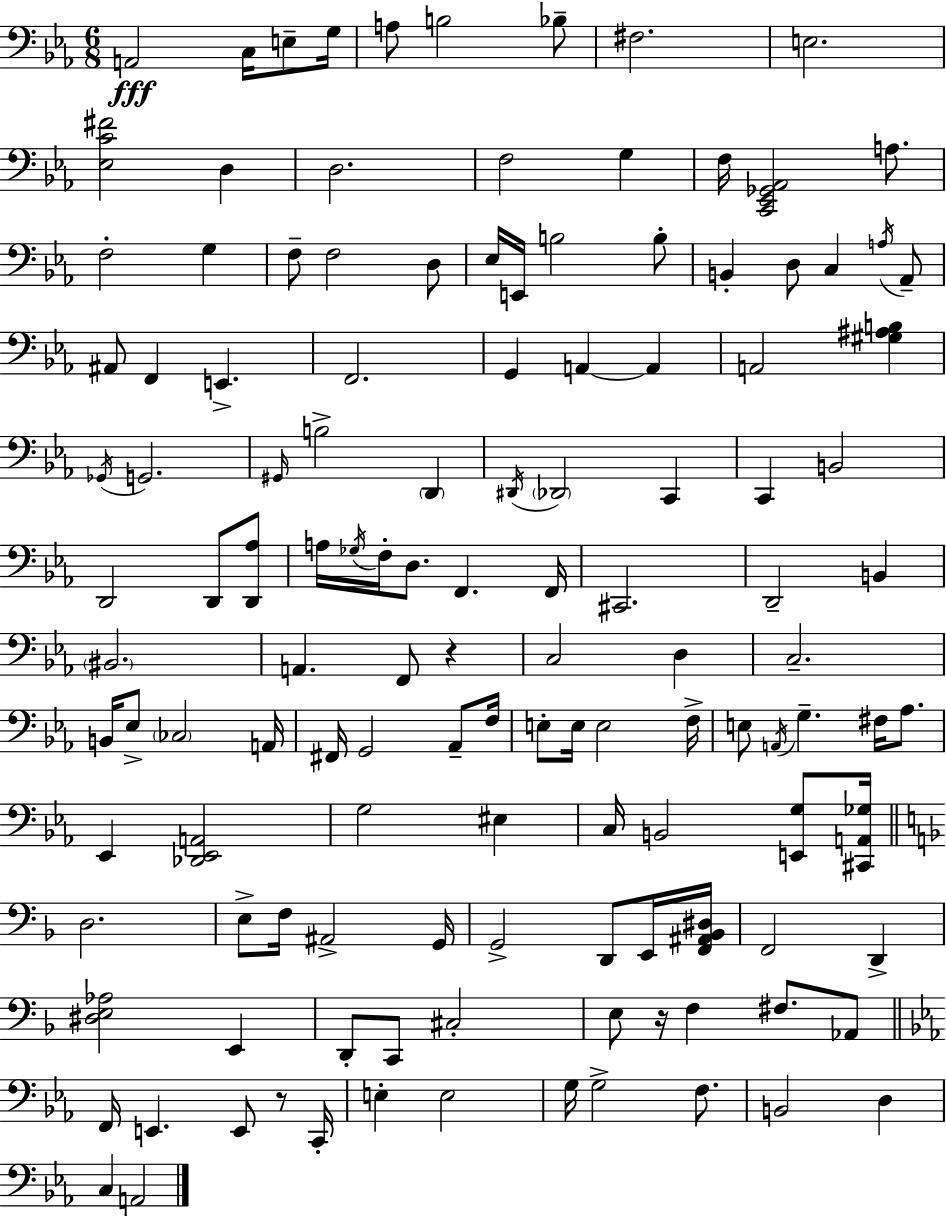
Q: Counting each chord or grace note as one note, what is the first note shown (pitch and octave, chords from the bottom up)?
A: A2